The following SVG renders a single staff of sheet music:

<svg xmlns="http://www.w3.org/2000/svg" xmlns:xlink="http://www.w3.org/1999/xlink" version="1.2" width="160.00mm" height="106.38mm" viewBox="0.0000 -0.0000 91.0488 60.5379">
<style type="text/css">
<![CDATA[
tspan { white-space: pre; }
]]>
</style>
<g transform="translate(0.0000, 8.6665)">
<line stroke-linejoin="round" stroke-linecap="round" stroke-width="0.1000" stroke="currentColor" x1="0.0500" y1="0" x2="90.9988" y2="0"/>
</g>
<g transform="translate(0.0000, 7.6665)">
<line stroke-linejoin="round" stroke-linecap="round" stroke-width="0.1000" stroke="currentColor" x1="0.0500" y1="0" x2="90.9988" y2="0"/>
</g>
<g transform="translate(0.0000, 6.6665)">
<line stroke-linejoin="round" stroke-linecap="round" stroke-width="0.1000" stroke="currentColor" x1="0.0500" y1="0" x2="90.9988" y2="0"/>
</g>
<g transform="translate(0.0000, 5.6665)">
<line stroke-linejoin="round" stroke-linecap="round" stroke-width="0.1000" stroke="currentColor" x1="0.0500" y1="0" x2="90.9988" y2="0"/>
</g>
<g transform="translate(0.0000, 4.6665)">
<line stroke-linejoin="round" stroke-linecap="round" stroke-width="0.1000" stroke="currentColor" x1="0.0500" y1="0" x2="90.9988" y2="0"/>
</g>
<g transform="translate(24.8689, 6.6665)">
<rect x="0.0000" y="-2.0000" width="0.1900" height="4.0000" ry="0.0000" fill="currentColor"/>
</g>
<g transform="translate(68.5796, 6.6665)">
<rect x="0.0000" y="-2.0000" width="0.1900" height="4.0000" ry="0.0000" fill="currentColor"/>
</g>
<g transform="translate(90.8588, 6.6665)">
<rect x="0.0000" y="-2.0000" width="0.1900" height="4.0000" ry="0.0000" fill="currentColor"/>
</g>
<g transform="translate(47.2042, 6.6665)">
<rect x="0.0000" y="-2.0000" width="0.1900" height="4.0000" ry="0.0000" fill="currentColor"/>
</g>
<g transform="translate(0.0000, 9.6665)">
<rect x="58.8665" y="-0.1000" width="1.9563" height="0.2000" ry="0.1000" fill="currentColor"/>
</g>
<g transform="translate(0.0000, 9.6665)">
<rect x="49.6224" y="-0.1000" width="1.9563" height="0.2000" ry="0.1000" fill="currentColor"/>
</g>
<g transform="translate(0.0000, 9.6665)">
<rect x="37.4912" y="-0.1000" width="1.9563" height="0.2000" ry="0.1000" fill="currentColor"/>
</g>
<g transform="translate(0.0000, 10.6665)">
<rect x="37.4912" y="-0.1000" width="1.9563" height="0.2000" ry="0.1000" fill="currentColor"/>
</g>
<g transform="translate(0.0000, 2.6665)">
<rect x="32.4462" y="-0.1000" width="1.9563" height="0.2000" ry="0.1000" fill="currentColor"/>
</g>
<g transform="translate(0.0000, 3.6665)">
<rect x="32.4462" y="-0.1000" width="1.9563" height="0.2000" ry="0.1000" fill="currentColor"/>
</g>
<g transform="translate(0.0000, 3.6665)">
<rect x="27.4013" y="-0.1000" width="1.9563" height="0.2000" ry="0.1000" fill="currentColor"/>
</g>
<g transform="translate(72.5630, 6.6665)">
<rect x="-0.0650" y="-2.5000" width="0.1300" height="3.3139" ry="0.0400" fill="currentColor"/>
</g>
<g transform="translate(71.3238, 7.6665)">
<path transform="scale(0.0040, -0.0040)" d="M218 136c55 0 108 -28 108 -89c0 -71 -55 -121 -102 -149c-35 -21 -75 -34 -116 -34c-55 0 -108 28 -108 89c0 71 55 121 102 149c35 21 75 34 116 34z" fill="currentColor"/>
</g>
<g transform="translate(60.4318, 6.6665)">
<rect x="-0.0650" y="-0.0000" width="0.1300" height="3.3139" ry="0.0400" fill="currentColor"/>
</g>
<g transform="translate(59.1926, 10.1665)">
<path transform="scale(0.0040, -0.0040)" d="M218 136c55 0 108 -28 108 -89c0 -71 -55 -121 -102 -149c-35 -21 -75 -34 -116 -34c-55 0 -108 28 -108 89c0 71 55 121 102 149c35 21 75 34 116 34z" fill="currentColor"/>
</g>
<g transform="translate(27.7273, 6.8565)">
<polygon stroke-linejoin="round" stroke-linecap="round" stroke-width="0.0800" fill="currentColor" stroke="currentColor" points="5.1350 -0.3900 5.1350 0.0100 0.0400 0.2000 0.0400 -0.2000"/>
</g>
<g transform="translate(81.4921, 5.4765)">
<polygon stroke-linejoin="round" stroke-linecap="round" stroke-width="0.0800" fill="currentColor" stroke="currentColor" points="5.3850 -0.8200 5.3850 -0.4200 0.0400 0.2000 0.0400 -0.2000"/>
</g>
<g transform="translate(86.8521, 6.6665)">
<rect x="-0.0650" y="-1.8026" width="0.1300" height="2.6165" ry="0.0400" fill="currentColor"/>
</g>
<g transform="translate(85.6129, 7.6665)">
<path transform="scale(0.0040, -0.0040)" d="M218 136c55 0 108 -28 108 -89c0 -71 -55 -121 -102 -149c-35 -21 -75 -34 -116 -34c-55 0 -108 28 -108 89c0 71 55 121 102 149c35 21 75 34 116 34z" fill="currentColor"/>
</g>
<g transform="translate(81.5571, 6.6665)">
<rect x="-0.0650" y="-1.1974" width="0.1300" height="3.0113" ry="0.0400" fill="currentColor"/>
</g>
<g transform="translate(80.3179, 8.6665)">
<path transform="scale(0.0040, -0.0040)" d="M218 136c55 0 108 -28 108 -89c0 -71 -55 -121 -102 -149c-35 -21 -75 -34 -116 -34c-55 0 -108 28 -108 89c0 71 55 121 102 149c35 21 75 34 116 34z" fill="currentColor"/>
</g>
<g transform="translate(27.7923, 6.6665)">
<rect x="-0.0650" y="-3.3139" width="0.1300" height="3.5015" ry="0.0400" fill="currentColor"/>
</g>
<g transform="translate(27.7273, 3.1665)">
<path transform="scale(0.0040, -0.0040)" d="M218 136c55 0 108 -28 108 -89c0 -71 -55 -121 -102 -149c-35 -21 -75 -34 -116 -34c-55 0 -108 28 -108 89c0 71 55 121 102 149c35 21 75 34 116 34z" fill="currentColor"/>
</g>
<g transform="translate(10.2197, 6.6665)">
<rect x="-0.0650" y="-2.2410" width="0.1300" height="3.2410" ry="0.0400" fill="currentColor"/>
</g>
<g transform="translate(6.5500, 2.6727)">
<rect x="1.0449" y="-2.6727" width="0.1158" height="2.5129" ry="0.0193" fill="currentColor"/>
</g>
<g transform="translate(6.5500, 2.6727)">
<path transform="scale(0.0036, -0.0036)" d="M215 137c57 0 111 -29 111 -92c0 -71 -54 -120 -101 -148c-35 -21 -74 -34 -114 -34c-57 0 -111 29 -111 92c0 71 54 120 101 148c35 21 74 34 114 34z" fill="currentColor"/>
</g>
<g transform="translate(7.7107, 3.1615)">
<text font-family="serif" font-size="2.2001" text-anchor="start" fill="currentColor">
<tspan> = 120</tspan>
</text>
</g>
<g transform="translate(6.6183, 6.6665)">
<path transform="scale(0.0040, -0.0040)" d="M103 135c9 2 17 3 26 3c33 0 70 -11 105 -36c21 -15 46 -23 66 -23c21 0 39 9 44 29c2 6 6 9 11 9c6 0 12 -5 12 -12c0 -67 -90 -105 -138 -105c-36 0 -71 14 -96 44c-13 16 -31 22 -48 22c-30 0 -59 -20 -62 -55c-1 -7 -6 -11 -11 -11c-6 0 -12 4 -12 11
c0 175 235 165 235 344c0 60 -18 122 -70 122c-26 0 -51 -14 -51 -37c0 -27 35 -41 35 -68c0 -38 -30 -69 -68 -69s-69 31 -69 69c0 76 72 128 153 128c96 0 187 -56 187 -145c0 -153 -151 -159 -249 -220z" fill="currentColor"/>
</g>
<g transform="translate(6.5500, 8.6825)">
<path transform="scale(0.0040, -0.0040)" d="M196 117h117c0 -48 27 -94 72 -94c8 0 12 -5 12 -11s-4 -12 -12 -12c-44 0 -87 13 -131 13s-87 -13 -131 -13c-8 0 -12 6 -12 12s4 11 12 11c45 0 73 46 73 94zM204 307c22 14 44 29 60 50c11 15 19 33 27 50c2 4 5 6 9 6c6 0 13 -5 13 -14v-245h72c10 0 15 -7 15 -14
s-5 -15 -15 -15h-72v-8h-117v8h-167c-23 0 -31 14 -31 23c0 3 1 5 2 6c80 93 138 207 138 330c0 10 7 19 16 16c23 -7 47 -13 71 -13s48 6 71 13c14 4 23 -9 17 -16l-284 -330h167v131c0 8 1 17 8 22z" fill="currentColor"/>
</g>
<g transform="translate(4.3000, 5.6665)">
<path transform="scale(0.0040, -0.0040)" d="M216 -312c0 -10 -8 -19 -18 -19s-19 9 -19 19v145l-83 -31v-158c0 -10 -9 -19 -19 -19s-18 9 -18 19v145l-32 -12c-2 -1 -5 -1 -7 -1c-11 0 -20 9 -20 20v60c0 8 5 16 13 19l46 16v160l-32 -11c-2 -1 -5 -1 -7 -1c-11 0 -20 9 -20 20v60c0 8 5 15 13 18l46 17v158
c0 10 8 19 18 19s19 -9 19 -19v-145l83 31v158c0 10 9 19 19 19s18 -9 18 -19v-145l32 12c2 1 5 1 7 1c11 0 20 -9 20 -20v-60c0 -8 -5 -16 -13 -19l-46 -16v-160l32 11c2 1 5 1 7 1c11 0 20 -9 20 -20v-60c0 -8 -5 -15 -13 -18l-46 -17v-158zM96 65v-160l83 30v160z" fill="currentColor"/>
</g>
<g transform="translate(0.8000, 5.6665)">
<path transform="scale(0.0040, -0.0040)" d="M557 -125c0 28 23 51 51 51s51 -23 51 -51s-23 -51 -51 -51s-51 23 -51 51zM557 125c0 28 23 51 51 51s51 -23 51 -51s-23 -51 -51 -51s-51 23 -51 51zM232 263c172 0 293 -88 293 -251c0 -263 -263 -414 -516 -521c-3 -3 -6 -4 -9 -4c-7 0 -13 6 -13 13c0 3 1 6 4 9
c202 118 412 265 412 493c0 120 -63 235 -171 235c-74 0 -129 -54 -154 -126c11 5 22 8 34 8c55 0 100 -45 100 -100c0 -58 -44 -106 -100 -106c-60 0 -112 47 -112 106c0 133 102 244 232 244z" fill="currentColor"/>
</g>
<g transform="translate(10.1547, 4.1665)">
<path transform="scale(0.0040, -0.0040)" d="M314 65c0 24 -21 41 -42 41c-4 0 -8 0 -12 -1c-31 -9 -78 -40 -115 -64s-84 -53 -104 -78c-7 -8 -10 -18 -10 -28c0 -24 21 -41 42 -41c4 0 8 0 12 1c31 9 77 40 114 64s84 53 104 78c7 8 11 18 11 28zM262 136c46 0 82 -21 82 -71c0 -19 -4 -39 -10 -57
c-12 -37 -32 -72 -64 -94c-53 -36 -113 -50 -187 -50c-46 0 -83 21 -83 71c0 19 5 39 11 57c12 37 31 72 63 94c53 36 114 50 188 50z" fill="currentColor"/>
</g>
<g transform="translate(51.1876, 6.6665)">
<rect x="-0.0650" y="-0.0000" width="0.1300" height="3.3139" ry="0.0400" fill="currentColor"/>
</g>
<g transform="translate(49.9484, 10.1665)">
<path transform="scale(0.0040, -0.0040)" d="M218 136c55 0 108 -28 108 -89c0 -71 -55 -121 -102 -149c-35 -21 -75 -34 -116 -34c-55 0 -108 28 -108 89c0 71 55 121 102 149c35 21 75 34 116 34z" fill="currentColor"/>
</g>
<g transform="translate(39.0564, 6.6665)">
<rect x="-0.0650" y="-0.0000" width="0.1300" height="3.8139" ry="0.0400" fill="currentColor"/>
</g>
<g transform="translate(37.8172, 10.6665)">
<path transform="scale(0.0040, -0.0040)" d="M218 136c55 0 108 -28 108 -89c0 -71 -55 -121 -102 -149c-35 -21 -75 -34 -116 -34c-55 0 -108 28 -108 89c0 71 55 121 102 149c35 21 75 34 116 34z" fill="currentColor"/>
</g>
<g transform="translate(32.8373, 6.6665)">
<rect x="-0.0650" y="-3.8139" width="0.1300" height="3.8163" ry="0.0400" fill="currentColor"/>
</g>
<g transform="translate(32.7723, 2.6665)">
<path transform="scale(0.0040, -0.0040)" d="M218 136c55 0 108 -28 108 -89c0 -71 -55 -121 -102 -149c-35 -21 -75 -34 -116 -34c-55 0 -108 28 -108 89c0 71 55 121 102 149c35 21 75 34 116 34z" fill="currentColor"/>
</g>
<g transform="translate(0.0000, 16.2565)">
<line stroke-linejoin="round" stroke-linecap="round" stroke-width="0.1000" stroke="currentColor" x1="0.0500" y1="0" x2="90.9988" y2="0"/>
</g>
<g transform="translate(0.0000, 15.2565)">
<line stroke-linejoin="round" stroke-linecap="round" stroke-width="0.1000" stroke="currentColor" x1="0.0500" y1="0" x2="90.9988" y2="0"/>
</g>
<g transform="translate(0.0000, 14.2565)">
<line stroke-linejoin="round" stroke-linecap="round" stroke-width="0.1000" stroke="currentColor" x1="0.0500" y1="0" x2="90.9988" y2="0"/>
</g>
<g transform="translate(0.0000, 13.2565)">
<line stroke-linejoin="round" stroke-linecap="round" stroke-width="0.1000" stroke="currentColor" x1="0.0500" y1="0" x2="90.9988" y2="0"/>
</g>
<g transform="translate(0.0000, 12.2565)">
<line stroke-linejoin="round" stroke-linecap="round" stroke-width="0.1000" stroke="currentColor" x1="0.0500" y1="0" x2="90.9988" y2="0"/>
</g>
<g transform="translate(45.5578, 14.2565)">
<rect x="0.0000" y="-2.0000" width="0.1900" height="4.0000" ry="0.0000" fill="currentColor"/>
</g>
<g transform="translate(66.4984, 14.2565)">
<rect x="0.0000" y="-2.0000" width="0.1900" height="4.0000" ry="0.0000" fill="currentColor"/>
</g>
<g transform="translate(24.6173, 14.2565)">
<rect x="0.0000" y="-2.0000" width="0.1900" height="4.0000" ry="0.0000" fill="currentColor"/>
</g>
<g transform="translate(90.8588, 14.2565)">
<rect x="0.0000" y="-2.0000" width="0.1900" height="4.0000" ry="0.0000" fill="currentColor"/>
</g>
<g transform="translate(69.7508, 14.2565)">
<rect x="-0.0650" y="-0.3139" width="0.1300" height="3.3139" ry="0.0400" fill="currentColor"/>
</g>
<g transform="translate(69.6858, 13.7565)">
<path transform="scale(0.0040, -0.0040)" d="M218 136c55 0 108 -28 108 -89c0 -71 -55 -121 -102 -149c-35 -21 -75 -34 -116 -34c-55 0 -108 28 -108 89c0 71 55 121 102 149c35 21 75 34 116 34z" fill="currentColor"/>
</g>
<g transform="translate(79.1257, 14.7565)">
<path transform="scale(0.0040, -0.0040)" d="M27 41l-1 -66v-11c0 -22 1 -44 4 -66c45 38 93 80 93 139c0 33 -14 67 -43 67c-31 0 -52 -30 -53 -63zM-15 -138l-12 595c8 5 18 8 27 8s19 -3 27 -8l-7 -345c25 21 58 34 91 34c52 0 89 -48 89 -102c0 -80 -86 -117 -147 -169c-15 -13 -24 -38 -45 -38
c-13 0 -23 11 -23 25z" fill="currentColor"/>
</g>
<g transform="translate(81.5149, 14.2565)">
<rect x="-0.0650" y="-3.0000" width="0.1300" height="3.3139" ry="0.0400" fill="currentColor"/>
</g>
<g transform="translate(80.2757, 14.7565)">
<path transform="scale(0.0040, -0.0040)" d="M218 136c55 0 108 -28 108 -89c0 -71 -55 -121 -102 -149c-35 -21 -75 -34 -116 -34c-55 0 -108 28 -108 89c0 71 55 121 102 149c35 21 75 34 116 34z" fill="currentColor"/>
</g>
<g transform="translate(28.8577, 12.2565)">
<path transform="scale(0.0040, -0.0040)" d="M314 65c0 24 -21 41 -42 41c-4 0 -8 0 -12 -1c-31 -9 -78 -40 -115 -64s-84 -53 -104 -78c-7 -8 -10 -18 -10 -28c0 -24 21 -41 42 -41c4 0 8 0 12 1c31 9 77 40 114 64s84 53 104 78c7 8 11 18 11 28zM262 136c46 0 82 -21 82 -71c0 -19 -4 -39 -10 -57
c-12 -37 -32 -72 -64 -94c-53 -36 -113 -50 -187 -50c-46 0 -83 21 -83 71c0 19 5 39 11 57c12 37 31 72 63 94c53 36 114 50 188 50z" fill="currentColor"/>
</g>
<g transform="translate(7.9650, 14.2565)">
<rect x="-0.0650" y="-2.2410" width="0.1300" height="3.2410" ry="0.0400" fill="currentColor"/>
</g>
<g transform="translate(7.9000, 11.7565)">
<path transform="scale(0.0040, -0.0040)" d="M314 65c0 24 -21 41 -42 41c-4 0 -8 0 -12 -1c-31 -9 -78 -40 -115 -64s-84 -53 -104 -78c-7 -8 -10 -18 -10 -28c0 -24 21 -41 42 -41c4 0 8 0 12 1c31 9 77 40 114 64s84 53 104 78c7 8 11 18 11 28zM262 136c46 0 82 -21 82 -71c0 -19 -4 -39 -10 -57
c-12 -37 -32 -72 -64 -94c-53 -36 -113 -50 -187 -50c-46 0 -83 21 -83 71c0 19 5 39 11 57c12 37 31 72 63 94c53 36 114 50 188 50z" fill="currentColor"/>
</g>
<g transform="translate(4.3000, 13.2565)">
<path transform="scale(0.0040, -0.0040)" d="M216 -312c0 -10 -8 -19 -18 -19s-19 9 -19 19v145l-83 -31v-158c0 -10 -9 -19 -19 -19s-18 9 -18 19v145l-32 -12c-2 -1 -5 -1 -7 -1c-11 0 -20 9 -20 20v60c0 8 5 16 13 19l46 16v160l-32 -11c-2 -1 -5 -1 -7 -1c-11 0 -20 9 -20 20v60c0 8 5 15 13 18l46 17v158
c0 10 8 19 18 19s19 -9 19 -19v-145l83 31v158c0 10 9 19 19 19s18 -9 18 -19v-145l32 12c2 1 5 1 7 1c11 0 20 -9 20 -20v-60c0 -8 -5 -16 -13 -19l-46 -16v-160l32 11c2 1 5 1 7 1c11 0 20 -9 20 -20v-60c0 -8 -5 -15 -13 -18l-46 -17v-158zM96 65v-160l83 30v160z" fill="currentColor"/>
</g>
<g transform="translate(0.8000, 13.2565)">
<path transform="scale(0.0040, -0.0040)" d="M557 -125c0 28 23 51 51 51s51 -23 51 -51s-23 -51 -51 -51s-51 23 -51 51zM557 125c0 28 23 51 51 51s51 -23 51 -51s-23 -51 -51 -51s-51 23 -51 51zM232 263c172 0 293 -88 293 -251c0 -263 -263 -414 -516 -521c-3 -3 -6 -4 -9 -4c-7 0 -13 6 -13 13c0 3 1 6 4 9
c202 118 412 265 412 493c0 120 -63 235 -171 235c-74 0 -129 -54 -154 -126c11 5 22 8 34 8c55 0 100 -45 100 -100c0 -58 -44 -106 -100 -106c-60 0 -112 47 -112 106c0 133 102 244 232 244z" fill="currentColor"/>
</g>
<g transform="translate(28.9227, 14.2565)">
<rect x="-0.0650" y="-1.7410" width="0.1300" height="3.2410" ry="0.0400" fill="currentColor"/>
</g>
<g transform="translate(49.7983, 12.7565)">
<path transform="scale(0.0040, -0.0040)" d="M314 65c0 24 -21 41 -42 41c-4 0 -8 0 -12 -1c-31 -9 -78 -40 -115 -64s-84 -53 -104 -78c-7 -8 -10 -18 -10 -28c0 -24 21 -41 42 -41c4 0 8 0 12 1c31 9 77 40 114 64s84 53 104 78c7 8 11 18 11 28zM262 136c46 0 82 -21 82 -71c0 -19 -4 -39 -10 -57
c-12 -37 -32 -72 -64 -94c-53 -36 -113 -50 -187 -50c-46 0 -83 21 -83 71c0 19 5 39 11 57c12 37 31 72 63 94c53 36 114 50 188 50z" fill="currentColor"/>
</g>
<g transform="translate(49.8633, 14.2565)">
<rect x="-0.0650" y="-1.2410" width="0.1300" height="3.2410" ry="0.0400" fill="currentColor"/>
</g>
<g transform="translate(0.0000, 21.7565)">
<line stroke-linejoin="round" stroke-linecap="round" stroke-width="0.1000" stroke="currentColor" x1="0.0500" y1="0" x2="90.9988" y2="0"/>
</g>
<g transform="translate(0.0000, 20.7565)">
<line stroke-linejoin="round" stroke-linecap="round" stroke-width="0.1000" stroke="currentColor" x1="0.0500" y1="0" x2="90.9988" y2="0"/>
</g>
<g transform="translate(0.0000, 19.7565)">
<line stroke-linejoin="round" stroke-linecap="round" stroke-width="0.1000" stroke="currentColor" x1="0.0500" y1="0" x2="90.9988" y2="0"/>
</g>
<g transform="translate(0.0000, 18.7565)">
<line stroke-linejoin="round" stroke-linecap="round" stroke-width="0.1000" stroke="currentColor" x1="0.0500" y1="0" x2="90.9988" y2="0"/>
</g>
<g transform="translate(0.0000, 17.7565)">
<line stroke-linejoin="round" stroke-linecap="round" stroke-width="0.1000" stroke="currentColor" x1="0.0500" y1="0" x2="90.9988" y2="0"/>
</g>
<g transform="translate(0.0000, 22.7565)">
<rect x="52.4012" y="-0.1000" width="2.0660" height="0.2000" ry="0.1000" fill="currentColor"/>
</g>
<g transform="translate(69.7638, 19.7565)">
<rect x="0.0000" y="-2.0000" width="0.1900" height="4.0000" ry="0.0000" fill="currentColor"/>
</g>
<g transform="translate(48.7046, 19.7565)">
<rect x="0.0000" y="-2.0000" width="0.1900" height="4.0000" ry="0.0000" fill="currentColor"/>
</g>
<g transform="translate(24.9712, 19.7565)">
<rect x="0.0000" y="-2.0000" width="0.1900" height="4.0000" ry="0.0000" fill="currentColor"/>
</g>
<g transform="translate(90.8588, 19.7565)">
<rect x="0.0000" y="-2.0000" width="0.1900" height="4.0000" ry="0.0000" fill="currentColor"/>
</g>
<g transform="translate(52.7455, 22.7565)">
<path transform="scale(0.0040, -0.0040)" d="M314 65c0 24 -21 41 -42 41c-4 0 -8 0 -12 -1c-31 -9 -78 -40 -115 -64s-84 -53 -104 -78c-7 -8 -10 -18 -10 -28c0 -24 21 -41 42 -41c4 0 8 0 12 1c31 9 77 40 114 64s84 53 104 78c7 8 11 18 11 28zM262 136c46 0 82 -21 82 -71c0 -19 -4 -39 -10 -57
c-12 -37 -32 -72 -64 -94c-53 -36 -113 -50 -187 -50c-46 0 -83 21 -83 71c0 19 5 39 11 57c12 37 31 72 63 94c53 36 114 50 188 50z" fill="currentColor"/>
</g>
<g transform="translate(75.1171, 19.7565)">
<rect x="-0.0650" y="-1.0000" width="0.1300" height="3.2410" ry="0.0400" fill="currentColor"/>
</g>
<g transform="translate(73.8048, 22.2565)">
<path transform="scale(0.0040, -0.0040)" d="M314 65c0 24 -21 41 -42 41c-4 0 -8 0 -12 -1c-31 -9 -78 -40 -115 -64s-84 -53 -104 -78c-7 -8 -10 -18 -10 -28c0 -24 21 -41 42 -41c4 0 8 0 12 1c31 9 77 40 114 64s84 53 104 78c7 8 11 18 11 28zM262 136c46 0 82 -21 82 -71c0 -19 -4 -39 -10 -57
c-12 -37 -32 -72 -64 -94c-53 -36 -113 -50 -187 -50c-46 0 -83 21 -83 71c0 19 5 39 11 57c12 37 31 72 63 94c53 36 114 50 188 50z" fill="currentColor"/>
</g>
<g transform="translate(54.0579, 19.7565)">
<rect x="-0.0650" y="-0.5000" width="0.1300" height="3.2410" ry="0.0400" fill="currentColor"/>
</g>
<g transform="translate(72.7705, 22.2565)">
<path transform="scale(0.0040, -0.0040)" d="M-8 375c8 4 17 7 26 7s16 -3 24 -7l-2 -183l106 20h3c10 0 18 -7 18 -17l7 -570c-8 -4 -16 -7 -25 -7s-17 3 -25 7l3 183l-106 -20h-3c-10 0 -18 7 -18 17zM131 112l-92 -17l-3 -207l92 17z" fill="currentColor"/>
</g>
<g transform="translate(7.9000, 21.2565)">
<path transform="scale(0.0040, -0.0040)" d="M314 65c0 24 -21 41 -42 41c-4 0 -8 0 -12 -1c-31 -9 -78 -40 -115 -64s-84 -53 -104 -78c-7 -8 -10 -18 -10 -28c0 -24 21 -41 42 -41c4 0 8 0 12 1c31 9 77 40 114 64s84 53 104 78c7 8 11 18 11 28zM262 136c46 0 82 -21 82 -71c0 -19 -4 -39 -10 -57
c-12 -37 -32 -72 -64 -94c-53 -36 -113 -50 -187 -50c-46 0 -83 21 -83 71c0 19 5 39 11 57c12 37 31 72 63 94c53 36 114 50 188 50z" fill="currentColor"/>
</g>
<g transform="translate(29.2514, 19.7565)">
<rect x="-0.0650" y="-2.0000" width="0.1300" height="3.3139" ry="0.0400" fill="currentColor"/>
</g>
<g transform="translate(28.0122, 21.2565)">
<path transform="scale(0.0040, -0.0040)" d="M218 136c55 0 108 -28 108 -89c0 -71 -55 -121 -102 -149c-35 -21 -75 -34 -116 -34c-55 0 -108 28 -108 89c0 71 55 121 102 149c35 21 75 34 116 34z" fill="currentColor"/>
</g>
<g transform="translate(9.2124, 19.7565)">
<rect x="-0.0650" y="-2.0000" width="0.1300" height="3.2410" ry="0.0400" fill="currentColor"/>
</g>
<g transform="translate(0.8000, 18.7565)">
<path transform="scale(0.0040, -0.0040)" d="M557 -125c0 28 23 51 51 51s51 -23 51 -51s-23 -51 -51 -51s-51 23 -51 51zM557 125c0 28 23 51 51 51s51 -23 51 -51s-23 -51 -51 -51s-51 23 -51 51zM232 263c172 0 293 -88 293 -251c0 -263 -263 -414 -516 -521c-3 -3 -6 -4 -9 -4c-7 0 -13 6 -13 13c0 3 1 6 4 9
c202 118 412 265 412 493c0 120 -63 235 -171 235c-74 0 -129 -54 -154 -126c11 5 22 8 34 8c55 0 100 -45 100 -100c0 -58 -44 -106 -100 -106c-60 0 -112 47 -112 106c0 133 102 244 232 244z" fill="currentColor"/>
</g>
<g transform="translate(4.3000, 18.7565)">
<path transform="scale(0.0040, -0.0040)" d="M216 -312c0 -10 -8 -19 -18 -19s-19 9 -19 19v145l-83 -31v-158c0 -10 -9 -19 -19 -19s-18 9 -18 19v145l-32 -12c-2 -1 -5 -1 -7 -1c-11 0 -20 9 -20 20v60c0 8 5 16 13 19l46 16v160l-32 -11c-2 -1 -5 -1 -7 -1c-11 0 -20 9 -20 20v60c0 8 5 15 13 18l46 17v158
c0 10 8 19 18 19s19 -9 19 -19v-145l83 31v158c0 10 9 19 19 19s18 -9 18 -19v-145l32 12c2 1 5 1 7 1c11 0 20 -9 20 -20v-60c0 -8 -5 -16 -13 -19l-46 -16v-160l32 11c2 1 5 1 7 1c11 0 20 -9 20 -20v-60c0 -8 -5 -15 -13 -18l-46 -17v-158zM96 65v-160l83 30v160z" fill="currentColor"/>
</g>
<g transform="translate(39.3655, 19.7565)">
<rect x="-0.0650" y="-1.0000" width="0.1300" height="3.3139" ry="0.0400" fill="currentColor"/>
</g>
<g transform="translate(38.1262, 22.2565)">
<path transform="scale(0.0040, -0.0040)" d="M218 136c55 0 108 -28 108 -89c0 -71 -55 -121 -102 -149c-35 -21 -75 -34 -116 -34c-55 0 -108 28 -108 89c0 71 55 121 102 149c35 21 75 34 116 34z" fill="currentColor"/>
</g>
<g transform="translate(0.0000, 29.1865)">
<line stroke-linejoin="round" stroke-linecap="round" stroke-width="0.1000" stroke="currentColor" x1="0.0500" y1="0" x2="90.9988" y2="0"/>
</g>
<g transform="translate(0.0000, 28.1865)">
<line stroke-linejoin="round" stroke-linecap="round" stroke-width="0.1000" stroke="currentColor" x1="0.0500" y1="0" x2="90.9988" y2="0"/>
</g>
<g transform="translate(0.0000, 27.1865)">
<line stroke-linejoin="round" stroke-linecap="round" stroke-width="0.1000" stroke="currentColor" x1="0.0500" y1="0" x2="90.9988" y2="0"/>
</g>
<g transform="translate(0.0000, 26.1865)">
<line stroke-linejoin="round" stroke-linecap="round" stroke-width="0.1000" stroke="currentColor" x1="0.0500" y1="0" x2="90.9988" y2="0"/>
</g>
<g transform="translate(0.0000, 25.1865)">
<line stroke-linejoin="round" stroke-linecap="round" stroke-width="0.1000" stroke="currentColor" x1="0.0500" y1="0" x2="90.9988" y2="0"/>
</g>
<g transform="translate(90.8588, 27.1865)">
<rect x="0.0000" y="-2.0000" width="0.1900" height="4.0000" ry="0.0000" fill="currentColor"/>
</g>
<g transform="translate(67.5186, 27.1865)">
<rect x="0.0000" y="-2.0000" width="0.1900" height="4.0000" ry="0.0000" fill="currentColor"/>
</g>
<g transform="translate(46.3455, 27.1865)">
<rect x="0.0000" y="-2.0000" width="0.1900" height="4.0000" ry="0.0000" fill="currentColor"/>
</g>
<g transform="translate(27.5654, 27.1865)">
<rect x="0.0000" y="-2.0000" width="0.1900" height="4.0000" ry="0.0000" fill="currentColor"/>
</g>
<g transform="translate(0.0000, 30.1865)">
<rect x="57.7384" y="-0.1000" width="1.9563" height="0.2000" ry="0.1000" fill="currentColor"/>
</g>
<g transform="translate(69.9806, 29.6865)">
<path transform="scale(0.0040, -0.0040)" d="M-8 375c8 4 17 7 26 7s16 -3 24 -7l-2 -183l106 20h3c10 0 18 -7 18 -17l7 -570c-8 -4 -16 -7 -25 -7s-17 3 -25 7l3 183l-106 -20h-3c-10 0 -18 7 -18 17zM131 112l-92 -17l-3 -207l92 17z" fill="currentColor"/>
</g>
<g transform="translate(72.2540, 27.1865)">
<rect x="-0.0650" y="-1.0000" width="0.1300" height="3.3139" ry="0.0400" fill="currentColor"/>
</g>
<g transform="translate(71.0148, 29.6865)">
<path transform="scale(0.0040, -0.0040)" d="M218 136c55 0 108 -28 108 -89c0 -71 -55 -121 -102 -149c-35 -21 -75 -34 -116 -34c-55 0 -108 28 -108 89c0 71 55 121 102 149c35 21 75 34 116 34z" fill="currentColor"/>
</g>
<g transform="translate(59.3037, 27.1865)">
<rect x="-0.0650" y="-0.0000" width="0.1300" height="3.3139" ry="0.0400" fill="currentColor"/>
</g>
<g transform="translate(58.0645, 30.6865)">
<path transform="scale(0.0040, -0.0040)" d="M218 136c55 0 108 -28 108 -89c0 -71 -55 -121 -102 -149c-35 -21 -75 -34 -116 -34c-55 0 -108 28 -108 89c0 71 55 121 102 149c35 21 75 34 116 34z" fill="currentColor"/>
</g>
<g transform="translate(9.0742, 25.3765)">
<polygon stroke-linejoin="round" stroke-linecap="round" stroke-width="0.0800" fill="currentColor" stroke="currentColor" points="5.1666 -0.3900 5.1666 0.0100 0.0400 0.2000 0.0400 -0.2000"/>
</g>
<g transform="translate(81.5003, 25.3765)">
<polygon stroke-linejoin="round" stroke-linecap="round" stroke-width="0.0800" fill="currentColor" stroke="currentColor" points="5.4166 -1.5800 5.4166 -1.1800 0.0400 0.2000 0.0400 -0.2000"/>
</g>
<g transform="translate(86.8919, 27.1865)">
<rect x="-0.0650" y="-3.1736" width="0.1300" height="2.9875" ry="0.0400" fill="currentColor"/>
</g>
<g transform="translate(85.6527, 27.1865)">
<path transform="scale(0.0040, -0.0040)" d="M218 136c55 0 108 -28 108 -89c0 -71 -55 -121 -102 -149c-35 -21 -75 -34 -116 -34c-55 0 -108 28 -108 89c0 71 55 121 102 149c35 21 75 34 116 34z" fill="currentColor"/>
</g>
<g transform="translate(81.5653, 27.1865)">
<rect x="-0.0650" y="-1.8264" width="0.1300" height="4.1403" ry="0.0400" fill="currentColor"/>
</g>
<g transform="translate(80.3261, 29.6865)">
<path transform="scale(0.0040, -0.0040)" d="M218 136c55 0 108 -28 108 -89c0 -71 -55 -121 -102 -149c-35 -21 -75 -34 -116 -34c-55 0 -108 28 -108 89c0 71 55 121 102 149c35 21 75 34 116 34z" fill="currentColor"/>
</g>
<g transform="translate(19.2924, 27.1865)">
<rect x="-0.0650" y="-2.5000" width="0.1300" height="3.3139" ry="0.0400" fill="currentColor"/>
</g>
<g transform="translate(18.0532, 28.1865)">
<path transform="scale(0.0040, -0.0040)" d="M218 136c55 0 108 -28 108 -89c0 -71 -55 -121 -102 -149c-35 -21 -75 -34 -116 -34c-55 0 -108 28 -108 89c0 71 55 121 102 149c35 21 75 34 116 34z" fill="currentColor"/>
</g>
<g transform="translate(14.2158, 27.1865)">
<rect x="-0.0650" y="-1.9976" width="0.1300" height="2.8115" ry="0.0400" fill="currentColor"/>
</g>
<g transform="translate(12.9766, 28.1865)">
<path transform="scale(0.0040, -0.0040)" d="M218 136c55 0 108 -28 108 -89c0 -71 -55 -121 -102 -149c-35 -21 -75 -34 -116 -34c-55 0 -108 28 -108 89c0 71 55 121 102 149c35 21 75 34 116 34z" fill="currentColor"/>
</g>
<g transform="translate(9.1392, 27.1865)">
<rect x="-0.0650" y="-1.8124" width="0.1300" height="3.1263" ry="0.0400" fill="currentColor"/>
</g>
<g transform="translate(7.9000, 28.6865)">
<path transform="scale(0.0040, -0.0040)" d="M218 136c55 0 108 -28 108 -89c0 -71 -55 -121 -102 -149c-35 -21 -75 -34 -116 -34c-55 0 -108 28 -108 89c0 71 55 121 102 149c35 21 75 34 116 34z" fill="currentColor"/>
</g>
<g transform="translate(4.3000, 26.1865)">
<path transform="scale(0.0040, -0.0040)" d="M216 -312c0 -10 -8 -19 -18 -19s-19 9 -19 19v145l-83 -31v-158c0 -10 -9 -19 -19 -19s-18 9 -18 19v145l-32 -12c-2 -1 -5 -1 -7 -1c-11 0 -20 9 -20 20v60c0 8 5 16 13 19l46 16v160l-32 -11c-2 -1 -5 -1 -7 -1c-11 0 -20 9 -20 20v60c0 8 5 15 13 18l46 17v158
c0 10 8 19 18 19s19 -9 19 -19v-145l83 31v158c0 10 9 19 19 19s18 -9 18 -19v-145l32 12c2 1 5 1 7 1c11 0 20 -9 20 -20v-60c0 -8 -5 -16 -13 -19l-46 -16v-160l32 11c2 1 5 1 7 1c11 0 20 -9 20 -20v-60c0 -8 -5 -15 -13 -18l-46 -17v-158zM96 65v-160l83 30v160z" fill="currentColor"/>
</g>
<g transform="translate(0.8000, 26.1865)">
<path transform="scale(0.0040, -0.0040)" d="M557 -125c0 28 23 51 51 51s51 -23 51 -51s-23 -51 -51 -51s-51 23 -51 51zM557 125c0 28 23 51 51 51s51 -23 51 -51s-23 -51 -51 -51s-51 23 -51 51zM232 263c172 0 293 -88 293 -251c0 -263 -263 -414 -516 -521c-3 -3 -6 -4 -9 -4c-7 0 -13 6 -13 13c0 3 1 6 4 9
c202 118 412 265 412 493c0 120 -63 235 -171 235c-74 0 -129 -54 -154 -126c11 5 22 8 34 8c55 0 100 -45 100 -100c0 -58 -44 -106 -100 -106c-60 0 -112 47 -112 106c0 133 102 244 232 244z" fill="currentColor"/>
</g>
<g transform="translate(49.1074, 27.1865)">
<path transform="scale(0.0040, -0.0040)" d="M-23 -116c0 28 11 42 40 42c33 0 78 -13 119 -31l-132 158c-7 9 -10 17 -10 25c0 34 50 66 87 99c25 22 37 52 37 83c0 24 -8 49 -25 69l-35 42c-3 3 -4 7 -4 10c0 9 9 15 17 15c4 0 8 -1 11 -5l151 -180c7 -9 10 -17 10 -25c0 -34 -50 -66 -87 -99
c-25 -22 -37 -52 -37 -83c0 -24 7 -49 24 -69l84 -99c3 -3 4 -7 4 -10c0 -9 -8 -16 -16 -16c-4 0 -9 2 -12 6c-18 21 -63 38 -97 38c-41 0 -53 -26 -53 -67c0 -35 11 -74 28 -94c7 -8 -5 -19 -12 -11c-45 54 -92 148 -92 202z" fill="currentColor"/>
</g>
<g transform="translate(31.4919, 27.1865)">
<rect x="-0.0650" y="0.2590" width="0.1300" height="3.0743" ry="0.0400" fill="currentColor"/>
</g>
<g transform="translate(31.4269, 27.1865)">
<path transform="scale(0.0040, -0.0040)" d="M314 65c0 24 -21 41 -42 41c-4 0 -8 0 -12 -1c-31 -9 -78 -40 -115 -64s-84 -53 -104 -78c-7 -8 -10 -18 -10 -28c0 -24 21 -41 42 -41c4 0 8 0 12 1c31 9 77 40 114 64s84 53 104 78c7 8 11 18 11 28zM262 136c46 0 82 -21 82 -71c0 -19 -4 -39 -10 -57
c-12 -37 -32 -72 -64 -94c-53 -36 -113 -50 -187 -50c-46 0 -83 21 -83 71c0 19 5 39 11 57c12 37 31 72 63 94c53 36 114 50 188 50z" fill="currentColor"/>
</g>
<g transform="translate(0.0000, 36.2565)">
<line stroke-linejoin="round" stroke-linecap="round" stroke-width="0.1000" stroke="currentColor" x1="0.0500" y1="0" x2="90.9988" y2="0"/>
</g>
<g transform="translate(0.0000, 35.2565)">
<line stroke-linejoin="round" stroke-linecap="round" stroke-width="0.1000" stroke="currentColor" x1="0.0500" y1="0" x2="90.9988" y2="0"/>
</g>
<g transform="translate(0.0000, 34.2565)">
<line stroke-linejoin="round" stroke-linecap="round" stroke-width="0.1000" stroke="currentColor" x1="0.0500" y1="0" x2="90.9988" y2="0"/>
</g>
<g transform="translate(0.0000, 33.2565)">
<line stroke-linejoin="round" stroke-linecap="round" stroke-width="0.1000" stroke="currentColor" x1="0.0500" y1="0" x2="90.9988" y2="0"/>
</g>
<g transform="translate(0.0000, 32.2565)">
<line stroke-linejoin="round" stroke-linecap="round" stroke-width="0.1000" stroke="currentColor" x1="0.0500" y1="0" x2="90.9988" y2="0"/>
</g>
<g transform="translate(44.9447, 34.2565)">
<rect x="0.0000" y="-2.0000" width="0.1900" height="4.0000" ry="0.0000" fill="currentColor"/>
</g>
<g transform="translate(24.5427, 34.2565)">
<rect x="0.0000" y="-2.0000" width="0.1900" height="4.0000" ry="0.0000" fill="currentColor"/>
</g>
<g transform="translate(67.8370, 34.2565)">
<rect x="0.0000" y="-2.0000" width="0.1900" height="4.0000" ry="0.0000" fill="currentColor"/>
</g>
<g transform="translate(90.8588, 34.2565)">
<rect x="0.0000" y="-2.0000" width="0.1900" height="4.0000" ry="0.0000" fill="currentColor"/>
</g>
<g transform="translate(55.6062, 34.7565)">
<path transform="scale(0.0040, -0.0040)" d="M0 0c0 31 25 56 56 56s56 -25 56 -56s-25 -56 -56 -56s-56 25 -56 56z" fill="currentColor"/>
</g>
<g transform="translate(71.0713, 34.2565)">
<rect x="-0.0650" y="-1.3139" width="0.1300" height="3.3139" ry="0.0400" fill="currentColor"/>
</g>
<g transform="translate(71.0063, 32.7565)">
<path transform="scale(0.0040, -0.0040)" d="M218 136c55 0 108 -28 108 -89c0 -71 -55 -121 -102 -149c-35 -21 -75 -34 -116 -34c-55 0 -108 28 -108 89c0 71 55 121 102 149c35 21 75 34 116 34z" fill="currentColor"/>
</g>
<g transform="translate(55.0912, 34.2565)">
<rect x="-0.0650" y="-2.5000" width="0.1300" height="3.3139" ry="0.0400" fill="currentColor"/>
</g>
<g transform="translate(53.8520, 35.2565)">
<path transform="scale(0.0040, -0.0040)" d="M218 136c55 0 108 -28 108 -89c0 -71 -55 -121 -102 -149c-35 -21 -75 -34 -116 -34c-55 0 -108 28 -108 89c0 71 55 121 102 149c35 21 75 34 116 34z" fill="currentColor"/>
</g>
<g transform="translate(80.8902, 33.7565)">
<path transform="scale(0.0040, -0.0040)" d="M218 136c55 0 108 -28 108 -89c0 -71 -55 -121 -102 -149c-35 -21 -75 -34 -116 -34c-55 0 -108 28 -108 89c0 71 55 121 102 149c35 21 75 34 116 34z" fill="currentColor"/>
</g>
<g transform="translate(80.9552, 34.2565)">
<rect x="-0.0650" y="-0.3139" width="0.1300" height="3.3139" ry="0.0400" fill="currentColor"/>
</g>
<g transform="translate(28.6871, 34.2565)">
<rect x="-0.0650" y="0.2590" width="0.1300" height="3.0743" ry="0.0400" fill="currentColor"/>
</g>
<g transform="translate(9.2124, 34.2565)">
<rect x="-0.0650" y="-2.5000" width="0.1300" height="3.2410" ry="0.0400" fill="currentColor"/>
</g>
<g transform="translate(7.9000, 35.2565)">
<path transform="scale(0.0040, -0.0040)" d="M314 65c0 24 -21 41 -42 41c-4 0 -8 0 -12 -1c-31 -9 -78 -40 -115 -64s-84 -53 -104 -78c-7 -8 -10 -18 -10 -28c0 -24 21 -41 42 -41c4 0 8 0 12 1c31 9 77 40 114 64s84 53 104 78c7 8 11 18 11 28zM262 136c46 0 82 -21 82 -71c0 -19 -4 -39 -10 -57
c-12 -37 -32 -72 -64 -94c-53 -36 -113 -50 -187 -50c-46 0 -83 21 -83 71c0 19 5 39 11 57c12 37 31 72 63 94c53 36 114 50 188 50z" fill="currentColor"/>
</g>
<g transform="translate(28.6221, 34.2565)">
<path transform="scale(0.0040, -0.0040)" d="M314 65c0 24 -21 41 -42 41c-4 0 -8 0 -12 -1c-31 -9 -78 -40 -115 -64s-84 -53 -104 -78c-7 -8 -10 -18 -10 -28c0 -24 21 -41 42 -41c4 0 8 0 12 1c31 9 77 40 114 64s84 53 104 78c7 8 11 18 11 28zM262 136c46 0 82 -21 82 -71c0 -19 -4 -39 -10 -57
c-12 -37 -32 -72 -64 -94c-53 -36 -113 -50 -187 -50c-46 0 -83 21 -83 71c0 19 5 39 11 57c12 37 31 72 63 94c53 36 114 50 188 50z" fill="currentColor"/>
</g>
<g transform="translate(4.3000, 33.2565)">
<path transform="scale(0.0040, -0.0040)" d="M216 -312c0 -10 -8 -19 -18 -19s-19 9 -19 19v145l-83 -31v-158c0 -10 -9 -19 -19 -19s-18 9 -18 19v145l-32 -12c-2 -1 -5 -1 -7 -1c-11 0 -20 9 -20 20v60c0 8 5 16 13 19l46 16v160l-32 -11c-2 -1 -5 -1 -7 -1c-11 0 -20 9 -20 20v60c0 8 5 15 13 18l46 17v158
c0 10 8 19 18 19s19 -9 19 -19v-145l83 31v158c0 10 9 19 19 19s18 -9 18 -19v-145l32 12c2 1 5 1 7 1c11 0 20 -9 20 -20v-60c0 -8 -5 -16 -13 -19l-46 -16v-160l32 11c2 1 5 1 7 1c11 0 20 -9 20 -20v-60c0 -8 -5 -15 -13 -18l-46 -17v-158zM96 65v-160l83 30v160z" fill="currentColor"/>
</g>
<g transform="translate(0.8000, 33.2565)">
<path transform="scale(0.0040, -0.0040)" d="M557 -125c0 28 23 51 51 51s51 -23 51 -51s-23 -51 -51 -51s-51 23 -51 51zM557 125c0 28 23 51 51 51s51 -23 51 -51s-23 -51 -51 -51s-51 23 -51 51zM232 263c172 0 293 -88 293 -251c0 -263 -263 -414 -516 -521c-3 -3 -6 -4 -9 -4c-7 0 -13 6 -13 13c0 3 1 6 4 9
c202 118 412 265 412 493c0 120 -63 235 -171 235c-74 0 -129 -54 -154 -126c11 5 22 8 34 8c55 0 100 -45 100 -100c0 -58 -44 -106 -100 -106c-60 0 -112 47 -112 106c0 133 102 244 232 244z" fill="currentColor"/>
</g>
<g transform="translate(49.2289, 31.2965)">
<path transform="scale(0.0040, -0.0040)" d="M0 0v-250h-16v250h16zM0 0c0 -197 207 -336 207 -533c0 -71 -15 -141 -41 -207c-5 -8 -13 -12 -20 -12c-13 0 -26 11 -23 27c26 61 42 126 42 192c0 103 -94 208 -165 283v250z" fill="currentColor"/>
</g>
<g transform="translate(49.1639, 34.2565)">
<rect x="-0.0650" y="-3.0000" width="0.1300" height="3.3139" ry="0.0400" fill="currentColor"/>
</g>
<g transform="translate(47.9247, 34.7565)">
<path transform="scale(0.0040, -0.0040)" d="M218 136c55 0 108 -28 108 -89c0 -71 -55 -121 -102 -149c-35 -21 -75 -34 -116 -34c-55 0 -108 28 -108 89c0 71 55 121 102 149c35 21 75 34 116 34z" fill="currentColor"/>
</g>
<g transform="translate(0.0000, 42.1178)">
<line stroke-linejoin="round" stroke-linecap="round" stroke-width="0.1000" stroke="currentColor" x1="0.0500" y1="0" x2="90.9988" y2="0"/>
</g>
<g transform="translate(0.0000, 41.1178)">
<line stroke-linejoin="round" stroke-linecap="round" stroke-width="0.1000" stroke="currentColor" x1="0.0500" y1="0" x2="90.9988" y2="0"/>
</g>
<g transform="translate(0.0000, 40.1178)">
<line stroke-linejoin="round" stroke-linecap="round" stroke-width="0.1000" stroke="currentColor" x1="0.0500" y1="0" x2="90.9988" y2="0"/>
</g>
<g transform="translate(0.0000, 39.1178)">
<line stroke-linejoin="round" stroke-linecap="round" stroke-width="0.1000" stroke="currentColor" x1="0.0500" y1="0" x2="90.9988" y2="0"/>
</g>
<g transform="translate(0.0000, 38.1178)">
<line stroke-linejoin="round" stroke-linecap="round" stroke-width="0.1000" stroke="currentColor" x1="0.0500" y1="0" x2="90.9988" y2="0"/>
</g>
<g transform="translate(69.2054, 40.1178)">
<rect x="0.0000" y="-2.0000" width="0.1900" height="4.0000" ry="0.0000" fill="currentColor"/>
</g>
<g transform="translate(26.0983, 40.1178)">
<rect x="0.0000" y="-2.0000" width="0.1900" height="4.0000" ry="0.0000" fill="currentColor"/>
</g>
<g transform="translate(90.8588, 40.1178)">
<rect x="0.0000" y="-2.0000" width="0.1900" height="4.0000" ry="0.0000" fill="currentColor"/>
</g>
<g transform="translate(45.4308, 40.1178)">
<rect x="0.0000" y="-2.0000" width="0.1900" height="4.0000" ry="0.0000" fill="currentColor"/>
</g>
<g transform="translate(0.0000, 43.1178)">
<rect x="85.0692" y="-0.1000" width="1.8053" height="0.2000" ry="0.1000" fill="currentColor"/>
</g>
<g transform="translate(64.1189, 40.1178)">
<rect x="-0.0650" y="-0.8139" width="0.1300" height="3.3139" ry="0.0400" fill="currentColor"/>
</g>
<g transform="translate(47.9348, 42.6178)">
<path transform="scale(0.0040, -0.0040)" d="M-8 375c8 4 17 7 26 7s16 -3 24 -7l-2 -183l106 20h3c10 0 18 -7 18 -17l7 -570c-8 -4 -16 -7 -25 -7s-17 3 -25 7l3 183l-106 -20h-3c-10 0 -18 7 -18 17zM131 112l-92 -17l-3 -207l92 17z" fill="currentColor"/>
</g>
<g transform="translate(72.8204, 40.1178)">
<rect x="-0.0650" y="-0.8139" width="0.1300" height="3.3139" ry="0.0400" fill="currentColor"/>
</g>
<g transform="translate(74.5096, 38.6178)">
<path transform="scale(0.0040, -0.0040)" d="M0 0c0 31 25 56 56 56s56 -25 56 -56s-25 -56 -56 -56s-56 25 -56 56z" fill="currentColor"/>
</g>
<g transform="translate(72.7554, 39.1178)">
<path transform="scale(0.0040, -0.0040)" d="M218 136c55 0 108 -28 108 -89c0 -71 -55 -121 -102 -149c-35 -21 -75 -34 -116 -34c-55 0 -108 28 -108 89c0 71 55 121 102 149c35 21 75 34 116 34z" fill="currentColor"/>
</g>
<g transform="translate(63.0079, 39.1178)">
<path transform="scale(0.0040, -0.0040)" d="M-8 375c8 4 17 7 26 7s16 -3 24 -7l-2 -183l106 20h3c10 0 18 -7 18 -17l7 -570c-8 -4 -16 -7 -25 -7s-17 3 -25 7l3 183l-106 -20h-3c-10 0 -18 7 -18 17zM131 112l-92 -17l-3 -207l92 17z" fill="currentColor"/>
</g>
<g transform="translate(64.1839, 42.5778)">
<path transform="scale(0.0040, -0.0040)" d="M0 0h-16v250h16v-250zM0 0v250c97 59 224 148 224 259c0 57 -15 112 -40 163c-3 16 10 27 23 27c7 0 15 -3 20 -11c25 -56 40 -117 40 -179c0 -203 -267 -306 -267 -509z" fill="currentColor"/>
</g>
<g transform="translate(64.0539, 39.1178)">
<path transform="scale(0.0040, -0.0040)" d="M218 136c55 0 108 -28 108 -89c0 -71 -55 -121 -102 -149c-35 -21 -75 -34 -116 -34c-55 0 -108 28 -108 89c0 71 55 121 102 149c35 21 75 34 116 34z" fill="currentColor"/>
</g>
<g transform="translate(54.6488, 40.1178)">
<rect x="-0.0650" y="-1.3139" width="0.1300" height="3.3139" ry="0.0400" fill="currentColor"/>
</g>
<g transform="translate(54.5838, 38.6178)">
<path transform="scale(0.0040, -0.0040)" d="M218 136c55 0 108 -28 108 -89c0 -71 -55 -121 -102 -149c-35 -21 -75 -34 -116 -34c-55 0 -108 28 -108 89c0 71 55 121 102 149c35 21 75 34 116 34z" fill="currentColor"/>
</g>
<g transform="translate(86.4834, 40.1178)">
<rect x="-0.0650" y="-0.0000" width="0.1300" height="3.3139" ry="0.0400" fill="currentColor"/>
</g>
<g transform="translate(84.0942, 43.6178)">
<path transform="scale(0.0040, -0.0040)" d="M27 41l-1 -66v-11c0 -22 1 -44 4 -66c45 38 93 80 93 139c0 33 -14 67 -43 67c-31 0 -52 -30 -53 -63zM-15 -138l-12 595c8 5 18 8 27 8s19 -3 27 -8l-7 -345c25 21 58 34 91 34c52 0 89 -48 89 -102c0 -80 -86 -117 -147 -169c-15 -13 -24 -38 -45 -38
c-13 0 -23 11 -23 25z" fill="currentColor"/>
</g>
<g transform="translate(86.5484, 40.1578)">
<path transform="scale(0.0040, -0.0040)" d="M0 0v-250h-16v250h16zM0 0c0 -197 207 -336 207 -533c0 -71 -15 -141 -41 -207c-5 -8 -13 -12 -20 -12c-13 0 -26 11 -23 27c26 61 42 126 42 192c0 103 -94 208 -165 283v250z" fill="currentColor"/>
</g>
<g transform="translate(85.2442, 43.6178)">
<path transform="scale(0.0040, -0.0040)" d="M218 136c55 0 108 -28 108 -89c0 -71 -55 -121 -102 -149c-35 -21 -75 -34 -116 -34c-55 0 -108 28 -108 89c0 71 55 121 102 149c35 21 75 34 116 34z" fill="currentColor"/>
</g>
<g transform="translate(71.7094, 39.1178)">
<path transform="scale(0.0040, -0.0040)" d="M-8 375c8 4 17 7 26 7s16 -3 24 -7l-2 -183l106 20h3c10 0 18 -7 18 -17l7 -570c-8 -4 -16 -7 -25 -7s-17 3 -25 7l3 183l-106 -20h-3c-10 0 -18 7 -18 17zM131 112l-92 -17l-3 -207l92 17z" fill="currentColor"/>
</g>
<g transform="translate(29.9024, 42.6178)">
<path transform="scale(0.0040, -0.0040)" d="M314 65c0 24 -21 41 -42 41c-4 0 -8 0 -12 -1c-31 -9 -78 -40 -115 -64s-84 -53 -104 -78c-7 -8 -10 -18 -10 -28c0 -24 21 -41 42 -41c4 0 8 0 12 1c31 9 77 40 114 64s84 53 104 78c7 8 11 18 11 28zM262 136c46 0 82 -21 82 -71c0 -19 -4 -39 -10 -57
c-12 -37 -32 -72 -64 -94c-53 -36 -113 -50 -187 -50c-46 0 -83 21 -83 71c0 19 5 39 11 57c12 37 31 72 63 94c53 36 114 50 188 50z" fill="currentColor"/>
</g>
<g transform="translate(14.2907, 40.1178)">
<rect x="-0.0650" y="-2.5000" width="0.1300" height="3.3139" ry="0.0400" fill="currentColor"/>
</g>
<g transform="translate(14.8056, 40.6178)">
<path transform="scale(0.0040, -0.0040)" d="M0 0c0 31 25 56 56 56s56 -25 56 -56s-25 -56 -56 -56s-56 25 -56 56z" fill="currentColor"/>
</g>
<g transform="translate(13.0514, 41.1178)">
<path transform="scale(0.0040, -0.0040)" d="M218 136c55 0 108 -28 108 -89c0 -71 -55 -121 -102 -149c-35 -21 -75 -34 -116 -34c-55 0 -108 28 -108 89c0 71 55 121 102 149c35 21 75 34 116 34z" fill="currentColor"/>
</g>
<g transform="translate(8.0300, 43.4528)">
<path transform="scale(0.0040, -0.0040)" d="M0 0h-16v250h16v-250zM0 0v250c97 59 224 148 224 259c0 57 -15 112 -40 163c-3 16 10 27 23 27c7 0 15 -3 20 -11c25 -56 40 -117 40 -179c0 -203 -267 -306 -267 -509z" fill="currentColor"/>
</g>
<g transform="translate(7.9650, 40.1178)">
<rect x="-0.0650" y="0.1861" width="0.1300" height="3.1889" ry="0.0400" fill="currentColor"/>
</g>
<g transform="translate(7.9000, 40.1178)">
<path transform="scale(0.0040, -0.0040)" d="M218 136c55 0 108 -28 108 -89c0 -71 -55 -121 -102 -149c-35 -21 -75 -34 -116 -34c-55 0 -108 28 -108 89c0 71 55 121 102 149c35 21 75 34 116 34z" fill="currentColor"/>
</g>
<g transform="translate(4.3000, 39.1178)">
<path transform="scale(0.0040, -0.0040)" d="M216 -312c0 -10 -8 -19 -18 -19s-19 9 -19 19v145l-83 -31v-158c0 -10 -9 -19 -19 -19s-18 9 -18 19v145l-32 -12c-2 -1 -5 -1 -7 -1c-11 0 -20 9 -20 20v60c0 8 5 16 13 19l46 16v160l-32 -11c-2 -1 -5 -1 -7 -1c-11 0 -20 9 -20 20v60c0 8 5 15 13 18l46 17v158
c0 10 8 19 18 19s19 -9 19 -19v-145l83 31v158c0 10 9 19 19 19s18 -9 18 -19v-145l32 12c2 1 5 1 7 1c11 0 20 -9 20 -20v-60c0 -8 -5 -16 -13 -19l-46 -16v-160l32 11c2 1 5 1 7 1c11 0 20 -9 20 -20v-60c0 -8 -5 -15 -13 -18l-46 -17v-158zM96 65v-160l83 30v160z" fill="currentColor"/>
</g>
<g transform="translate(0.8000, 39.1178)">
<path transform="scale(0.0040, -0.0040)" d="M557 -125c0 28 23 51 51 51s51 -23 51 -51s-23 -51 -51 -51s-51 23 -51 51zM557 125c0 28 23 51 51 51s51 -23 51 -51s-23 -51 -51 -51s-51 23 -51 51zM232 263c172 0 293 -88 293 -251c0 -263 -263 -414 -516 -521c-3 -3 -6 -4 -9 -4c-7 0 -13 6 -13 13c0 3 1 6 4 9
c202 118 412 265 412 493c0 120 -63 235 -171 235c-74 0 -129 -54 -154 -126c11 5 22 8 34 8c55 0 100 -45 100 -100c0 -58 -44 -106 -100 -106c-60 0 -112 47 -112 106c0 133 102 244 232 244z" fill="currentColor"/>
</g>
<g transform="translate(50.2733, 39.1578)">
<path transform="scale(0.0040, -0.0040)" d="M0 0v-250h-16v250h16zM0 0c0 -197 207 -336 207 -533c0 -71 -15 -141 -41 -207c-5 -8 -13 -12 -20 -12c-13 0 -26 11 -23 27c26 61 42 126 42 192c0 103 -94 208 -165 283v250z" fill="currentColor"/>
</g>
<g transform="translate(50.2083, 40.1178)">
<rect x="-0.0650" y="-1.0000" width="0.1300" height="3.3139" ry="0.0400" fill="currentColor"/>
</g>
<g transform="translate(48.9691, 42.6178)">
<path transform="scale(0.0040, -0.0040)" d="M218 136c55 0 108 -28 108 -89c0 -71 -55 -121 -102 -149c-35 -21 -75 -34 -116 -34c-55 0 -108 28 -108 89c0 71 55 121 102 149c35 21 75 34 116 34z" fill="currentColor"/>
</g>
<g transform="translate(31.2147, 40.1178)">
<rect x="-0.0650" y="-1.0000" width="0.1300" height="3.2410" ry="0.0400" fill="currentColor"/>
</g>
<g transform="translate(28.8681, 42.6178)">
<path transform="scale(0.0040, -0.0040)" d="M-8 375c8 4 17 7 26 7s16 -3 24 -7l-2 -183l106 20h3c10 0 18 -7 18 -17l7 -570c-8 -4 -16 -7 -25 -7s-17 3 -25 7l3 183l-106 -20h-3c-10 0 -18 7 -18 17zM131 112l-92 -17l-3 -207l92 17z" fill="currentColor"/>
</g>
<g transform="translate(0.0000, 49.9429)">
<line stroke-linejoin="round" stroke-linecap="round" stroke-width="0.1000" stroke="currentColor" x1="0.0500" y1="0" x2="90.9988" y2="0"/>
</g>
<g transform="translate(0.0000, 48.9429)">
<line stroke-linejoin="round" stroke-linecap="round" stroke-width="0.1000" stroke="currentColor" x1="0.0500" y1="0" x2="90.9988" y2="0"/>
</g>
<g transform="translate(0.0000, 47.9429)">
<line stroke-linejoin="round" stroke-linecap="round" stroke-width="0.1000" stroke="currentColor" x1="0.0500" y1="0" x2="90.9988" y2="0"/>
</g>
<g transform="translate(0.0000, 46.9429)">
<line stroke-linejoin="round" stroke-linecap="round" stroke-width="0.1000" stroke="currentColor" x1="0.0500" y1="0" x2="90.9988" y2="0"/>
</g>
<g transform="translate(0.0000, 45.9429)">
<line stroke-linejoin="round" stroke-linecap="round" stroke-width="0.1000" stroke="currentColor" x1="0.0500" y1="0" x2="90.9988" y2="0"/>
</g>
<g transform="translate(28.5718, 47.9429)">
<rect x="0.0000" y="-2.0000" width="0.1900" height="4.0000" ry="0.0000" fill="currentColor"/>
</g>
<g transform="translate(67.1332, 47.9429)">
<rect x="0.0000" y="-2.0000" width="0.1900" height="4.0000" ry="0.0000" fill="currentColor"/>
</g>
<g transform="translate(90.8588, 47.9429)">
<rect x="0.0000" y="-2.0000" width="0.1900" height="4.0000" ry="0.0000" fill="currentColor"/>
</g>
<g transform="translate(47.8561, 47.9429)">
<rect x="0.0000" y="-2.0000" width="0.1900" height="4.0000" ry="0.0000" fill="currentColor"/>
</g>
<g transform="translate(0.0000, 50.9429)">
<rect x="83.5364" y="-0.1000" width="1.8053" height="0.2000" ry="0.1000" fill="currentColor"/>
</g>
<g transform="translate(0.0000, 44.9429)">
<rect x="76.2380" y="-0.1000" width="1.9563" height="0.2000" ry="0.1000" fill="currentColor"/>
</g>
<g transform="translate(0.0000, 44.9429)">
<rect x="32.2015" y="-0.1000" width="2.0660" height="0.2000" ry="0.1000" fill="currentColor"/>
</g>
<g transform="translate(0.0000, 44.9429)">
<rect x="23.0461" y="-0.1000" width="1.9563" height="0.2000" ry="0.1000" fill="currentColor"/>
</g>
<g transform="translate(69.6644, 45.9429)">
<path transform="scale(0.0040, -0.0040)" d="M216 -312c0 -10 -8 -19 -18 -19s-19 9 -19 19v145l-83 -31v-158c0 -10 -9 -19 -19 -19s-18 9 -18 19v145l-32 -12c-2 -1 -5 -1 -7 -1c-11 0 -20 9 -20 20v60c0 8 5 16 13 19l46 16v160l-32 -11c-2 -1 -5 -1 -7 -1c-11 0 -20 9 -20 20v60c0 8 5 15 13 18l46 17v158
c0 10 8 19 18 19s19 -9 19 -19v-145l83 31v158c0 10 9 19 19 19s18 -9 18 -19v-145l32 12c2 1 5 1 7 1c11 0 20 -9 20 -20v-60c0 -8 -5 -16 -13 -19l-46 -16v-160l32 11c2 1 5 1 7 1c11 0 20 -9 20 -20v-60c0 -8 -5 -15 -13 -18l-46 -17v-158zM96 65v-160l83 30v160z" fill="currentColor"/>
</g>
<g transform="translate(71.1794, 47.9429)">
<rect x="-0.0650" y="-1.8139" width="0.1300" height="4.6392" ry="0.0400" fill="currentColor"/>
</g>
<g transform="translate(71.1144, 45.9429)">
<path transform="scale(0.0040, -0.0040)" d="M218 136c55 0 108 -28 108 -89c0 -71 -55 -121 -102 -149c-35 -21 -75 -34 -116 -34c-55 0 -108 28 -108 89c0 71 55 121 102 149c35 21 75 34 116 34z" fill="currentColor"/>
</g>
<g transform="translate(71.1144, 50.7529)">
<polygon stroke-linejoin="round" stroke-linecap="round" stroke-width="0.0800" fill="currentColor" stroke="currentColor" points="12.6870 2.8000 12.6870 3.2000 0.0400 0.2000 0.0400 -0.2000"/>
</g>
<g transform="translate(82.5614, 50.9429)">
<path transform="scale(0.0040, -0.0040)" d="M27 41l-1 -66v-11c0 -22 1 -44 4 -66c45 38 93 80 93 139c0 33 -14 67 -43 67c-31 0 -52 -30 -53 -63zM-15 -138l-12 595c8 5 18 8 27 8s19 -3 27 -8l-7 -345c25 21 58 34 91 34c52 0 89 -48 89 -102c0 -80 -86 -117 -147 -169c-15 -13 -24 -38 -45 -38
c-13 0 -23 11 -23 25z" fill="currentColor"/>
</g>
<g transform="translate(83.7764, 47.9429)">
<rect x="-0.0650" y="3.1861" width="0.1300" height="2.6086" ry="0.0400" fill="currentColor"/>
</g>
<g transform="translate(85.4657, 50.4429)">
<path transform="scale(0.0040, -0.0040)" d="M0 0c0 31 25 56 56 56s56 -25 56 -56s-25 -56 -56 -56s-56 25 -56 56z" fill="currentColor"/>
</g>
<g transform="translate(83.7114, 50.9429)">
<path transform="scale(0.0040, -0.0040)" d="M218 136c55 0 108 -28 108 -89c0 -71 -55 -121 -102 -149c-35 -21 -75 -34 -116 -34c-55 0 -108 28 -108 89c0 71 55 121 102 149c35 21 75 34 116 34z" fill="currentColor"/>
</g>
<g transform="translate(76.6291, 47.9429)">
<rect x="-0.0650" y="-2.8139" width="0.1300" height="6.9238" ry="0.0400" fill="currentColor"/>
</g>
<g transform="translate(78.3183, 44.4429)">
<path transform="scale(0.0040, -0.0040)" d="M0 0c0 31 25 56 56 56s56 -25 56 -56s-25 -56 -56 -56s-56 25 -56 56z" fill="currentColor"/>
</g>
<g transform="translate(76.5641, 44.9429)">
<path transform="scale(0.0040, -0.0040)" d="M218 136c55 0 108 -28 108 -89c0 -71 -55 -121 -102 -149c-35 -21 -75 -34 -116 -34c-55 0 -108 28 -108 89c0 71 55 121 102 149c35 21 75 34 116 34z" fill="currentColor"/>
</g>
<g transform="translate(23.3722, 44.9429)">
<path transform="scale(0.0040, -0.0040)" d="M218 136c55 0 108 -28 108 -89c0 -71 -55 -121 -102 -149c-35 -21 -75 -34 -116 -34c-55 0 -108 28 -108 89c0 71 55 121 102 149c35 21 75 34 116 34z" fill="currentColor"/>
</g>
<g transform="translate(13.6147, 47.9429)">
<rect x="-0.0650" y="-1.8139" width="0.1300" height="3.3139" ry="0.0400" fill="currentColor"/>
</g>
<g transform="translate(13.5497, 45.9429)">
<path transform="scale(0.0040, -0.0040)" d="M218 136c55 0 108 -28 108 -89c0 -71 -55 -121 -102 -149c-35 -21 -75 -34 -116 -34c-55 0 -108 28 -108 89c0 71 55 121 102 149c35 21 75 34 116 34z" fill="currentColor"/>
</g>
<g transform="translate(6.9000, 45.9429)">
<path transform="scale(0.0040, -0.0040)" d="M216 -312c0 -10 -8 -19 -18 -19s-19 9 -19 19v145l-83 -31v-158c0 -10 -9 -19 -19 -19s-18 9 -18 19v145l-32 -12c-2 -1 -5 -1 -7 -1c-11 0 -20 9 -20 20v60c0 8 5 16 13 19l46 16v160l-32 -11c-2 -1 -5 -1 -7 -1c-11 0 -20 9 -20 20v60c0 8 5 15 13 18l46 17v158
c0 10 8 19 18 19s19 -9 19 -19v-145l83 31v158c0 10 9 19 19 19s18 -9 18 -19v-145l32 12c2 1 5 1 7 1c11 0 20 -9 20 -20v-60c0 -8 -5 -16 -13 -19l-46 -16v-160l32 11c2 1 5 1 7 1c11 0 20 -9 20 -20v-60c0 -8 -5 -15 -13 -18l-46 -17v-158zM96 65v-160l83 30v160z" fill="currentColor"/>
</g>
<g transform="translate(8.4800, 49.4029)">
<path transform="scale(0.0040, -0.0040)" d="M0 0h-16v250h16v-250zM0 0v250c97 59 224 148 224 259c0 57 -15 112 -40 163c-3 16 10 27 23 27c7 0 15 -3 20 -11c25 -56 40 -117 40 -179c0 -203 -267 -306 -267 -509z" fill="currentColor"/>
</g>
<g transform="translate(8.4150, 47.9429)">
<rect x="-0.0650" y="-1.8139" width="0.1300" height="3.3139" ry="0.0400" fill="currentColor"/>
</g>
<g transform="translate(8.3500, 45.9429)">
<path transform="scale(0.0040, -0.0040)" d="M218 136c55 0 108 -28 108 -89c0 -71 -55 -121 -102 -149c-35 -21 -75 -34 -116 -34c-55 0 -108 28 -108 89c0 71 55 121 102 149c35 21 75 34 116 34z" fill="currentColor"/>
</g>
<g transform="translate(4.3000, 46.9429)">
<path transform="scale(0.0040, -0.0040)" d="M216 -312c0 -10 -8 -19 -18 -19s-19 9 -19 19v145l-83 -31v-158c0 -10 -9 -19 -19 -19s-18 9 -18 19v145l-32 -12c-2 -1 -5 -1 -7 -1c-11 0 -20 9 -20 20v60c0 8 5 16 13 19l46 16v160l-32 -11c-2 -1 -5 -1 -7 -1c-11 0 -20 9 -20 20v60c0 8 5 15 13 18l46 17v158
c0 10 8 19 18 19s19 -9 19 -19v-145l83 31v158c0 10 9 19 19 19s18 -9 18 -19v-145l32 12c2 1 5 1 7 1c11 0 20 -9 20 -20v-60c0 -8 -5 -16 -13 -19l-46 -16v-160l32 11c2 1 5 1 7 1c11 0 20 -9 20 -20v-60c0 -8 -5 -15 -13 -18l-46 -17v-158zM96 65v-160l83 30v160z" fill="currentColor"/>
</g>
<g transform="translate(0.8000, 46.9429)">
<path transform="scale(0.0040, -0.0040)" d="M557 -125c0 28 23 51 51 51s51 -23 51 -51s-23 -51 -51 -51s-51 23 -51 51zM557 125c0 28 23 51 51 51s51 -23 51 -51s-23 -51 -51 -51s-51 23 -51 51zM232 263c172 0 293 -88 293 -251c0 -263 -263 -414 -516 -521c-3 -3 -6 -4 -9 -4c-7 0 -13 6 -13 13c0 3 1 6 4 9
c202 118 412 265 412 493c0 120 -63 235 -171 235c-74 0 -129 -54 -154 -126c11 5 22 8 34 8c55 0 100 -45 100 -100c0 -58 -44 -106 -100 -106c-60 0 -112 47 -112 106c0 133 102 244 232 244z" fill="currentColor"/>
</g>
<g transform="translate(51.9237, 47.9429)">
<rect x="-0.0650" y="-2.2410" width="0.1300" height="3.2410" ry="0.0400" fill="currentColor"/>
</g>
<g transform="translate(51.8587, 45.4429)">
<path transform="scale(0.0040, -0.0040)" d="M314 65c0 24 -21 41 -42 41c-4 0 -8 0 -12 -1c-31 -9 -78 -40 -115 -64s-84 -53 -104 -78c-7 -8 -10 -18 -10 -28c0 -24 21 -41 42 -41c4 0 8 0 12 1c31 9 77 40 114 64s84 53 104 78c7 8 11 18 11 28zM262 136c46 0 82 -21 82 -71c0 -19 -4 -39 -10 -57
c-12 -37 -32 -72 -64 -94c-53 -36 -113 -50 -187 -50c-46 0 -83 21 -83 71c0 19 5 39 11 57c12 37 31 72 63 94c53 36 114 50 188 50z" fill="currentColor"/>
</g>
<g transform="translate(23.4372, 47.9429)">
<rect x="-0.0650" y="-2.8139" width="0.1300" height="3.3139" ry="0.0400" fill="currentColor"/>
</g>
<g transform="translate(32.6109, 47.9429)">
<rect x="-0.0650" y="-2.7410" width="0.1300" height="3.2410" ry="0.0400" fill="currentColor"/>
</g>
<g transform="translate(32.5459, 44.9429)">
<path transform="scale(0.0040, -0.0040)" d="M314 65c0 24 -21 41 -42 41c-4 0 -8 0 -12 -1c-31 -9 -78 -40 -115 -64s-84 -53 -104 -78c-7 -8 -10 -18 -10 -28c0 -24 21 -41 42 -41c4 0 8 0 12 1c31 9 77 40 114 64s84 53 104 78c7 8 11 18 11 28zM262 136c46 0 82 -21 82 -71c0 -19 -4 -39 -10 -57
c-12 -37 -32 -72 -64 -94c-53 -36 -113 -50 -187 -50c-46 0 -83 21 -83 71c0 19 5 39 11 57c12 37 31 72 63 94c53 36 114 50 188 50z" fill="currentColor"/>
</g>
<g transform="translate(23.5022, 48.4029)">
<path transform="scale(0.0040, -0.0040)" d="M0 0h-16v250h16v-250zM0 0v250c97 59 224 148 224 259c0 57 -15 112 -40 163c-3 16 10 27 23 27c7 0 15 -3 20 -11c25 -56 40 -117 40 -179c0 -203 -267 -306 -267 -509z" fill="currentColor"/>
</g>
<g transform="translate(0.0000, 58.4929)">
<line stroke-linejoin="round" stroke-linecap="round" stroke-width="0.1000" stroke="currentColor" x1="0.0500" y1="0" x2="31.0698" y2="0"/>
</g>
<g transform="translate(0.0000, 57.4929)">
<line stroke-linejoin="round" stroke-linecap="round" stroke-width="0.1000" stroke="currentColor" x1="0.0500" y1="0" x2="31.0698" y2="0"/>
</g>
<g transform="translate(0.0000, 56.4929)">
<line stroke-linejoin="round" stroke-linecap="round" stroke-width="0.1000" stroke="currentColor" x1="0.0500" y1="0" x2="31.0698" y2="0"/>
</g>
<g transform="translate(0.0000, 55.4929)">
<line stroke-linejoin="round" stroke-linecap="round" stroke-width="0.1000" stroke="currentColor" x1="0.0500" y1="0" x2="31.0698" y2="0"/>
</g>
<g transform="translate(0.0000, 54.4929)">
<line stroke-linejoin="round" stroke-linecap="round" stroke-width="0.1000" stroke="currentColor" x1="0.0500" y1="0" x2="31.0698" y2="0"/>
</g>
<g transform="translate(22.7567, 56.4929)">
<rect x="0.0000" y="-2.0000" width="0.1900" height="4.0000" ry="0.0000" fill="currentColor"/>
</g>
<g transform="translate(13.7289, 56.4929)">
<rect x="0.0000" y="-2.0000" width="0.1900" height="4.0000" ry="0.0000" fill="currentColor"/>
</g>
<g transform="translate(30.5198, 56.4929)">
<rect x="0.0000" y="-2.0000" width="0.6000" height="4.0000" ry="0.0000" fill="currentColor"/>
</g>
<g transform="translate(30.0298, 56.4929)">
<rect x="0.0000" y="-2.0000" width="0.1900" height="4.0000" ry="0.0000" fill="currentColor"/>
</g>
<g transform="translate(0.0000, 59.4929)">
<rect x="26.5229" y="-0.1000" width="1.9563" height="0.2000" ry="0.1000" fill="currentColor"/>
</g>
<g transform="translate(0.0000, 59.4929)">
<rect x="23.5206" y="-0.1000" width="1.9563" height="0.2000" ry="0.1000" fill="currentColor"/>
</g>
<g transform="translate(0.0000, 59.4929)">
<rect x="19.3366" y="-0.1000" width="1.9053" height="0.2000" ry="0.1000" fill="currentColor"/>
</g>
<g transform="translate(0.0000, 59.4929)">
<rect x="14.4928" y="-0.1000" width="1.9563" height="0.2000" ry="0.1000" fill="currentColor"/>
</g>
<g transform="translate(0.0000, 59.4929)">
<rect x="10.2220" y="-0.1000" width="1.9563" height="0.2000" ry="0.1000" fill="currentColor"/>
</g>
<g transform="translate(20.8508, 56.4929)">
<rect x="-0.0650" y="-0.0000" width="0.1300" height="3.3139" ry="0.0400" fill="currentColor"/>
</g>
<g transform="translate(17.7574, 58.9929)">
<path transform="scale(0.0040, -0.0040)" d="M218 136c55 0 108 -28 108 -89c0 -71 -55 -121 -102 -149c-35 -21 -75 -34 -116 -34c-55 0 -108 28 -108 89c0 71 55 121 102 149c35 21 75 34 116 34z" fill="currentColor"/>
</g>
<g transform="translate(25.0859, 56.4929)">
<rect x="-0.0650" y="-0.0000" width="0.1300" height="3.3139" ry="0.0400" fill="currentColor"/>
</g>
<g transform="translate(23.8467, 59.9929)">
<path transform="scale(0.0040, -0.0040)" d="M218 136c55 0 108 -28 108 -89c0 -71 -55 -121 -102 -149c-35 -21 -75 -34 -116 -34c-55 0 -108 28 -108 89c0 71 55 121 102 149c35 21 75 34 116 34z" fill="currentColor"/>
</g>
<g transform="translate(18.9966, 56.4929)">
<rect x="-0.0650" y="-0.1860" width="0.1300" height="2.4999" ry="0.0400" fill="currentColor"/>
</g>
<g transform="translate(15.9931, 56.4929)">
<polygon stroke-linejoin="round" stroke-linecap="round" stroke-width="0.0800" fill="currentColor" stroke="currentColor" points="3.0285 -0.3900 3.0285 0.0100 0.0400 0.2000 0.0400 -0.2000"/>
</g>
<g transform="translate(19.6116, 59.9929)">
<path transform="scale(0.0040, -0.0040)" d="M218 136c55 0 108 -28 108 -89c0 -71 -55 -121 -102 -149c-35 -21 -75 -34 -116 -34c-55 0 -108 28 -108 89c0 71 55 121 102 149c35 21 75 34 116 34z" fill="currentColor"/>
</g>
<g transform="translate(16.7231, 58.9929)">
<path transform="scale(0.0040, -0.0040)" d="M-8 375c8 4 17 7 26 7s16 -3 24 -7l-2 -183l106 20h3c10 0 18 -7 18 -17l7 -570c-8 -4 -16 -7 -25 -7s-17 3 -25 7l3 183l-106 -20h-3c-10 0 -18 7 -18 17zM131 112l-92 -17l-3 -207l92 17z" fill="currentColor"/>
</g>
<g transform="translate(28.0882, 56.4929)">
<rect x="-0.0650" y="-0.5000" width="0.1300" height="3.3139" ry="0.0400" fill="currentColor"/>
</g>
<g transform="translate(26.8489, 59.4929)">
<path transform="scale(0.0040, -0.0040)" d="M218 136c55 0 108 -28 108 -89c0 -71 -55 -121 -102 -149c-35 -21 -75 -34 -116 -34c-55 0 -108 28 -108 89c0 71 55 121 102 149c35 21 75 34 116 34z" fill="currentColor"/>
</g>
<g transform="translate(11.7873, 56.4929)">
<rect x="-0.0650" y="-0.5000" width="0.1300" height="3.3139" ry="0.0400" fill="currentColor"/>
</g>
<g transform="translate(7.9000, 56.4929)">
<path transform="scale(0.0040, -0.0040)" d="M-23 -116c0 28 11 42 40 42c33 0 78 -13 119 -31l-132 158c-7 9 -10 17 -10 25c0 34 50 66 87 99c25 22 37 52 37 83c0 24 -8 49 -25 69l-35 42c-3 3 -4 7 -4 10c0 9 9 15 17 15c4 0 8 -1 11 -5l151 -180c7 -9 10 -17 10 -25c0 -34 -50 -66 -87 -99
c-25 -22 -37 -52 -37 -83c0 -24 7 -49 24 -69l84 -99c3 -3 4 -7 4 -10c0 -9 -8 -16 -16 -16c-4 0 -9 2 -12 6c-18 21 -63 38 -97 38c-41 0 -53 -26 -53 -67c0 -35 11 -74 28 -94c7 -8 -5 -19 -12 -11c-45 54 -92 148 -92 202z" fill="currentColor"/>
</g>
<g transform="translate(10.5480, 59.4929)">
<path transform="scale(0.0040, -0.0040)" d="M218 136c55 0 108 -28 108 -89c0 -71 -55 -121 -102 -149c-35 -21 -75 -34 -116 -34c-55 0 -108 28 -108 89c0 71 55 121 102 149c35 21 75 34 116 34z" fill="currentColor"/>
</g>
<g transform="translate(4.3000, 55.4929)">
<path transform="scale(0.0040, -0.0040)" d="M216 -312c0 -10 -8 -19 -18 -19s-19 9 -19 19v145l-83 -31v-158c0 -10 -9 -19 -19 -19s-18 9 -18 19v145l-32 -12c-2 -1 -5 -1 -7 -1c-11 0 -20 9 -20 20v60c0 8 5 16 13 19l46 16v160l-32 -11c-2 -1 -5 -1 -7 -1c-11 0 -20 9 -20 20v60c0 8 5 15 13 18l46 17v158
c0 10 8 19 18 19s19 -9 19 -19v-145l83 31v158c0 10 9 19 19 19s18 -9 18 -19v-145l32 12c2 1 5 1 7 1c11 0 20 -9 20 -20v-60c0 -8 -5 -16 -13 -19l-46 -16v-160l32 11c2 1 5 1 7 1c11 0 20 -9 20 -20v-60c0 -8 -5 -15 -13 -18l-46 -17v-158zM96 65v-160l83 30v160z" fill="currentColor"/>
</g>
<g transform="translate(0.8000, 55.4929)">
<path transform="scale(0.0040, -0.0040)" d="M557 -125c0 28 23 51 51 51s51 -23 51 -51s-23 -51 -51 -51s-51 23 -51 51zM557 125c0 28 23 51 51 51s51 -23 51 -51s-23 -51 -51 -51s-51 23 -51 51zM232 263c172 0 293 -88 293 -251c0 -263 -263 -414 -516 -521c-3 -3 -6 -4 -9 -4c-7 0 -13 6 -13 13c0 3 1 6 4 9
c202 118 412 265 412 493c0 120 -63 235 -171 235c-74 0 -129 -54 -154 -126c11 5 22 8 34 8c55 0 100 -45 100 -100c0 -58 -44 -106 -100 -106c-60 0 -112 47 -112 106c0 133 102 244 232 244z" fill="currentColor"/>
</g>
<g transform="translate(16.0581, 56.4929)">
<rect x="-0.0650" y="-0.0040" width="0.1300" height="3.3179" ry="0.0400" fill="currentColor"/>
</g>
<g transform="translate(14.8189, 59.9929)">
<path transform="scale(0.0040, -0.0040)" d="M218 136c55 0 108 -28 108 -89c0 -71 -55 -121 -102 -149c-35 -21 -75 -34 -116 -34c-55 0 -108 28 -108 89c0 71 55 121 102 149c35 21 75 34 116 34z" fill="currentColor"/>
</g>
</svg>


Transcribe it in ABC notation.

X:1
T:
M:2/4
L:1/8
Q:1/4=120
K:G clef=bass
B,4 | D E C,,2 | D,,2 D,,2 | B,,2 G,, B,, |
B,4 | A,4 | G,4 | E,2 _C,2 |
A,,4 | A,,2 F,,2 | E,,4 | =F,,4 |
A,, B,, B,,2 | D,4 | z2 D,,2 | =F,,2 =F,, D, |
B,,4 | D,4 | C, B,,3 | G,2 E,2 |
D, B,,3 | =F,,4 | =F,, G,2 =F, | =F,3 _D,, |
^A, ^A,2 C | C4 | B,4 | ^A, C3/2 _E,,3/2 |
z2 E,,2 | D,, =F,, D,,2 | D,,2 E,,2 |]